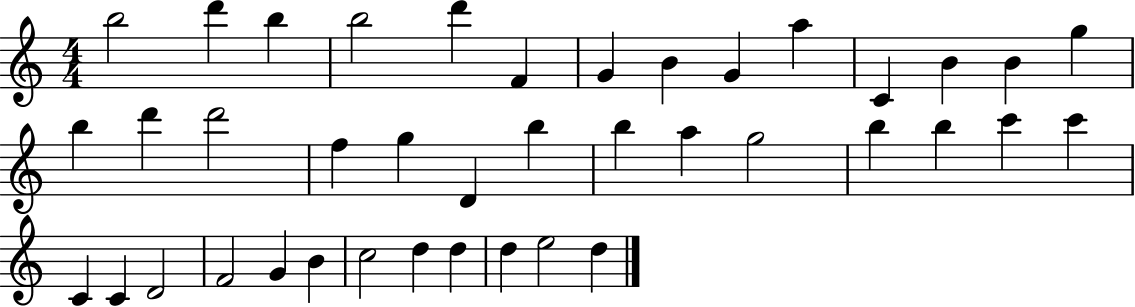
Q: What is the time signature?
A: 4/4